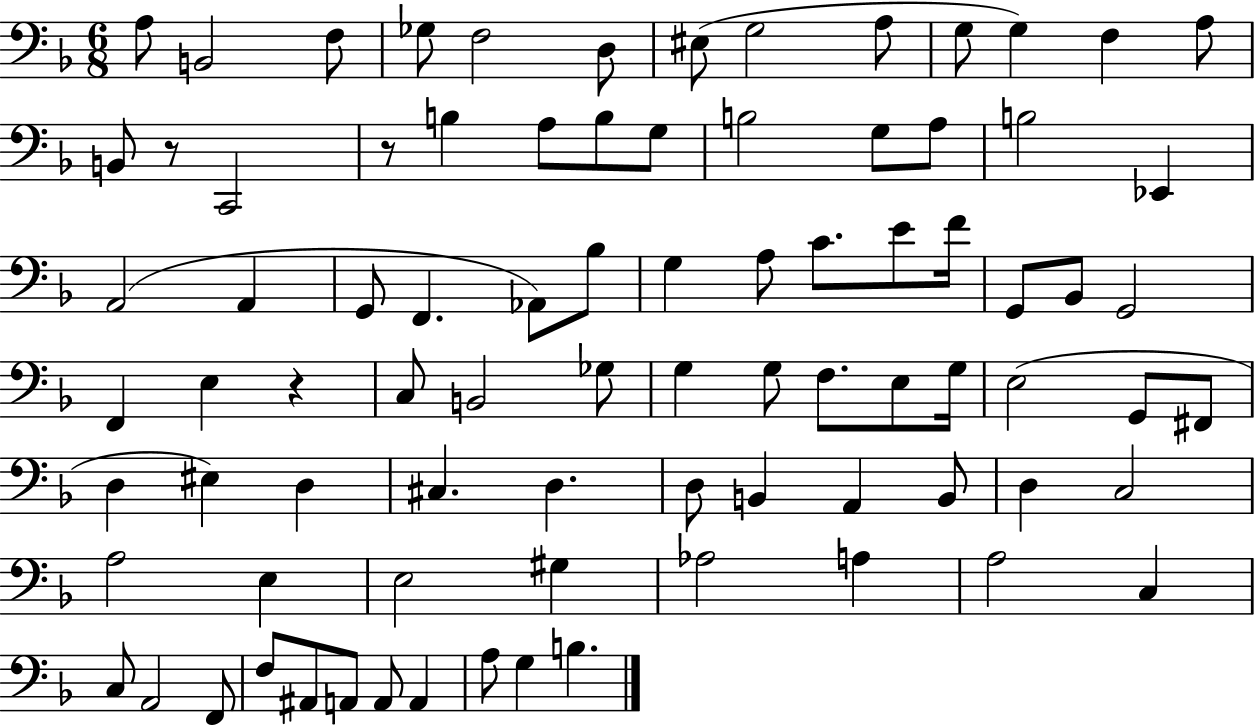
{
  \clef bass
  \numericTimeSignature
  \time 6/8
  \key f \major
  a8 b,2 f8 | ges8 f2 d8 | eis8( g2 a8 | g8 g4) f4 a8 | \break b,8 r8 c,2 | r8 b4 a8 b8 g8 | b2 g8 a8 | b2 ees,4 | \break a,2( a,4 | g,8 f,4. aes,8) bes8 | g4 a8 c'8. e'8 f'16 | g,8 bes,8 g,2 | \break f,4 e4 r4 | c8 b,2 ges8 | g4 g8 f8. e8 g16 | e2( g,8 fis,8 | \break d4 eis4) d4 | cis4. d4. | d8 b,4 a,4 b,8 | d4 c2 | \break a2 e4 | e2 gis4 | aes2 a4 | a2 c4 | \break c8 a,2 f,8 | f8 ais,8 a,8 a,8 a,4 | a8 g4 b4. | \bar "|."
}